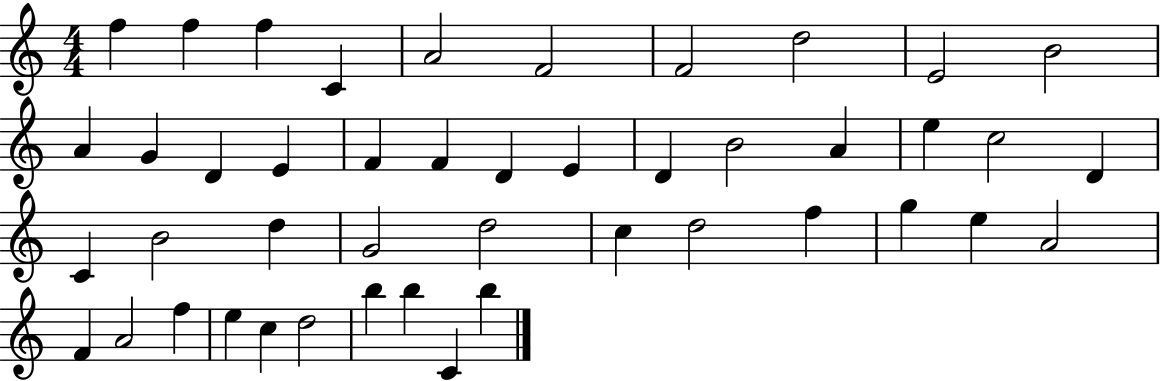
{
  \clef treble
  \numericTimeSignature
  \time 4/4
  \key c \major
  f''4 f''4 f''4 c'4 | a'2 f'2 | f'2 d''2 | e'2 b'2 | \break a'4 g'4 d'4 e'4 | f'4 f'4 d'4 e'4 | d'4 b'2 a'4 | e''4 c''2 d'4 | \break c'4 b'2 d''4 | g'2 d''2 | c''4 d''2 f''4 | g''4 e''4 a'2 | \break f'4 a'2 f''4 | e''4 c''4 d''2 | b''4 b''4 c'4 b''4 | \bar "|."
}